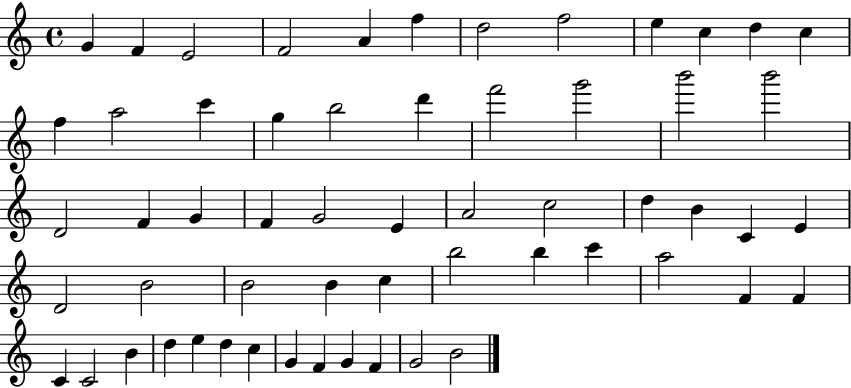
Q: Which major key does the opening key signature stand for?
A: C major